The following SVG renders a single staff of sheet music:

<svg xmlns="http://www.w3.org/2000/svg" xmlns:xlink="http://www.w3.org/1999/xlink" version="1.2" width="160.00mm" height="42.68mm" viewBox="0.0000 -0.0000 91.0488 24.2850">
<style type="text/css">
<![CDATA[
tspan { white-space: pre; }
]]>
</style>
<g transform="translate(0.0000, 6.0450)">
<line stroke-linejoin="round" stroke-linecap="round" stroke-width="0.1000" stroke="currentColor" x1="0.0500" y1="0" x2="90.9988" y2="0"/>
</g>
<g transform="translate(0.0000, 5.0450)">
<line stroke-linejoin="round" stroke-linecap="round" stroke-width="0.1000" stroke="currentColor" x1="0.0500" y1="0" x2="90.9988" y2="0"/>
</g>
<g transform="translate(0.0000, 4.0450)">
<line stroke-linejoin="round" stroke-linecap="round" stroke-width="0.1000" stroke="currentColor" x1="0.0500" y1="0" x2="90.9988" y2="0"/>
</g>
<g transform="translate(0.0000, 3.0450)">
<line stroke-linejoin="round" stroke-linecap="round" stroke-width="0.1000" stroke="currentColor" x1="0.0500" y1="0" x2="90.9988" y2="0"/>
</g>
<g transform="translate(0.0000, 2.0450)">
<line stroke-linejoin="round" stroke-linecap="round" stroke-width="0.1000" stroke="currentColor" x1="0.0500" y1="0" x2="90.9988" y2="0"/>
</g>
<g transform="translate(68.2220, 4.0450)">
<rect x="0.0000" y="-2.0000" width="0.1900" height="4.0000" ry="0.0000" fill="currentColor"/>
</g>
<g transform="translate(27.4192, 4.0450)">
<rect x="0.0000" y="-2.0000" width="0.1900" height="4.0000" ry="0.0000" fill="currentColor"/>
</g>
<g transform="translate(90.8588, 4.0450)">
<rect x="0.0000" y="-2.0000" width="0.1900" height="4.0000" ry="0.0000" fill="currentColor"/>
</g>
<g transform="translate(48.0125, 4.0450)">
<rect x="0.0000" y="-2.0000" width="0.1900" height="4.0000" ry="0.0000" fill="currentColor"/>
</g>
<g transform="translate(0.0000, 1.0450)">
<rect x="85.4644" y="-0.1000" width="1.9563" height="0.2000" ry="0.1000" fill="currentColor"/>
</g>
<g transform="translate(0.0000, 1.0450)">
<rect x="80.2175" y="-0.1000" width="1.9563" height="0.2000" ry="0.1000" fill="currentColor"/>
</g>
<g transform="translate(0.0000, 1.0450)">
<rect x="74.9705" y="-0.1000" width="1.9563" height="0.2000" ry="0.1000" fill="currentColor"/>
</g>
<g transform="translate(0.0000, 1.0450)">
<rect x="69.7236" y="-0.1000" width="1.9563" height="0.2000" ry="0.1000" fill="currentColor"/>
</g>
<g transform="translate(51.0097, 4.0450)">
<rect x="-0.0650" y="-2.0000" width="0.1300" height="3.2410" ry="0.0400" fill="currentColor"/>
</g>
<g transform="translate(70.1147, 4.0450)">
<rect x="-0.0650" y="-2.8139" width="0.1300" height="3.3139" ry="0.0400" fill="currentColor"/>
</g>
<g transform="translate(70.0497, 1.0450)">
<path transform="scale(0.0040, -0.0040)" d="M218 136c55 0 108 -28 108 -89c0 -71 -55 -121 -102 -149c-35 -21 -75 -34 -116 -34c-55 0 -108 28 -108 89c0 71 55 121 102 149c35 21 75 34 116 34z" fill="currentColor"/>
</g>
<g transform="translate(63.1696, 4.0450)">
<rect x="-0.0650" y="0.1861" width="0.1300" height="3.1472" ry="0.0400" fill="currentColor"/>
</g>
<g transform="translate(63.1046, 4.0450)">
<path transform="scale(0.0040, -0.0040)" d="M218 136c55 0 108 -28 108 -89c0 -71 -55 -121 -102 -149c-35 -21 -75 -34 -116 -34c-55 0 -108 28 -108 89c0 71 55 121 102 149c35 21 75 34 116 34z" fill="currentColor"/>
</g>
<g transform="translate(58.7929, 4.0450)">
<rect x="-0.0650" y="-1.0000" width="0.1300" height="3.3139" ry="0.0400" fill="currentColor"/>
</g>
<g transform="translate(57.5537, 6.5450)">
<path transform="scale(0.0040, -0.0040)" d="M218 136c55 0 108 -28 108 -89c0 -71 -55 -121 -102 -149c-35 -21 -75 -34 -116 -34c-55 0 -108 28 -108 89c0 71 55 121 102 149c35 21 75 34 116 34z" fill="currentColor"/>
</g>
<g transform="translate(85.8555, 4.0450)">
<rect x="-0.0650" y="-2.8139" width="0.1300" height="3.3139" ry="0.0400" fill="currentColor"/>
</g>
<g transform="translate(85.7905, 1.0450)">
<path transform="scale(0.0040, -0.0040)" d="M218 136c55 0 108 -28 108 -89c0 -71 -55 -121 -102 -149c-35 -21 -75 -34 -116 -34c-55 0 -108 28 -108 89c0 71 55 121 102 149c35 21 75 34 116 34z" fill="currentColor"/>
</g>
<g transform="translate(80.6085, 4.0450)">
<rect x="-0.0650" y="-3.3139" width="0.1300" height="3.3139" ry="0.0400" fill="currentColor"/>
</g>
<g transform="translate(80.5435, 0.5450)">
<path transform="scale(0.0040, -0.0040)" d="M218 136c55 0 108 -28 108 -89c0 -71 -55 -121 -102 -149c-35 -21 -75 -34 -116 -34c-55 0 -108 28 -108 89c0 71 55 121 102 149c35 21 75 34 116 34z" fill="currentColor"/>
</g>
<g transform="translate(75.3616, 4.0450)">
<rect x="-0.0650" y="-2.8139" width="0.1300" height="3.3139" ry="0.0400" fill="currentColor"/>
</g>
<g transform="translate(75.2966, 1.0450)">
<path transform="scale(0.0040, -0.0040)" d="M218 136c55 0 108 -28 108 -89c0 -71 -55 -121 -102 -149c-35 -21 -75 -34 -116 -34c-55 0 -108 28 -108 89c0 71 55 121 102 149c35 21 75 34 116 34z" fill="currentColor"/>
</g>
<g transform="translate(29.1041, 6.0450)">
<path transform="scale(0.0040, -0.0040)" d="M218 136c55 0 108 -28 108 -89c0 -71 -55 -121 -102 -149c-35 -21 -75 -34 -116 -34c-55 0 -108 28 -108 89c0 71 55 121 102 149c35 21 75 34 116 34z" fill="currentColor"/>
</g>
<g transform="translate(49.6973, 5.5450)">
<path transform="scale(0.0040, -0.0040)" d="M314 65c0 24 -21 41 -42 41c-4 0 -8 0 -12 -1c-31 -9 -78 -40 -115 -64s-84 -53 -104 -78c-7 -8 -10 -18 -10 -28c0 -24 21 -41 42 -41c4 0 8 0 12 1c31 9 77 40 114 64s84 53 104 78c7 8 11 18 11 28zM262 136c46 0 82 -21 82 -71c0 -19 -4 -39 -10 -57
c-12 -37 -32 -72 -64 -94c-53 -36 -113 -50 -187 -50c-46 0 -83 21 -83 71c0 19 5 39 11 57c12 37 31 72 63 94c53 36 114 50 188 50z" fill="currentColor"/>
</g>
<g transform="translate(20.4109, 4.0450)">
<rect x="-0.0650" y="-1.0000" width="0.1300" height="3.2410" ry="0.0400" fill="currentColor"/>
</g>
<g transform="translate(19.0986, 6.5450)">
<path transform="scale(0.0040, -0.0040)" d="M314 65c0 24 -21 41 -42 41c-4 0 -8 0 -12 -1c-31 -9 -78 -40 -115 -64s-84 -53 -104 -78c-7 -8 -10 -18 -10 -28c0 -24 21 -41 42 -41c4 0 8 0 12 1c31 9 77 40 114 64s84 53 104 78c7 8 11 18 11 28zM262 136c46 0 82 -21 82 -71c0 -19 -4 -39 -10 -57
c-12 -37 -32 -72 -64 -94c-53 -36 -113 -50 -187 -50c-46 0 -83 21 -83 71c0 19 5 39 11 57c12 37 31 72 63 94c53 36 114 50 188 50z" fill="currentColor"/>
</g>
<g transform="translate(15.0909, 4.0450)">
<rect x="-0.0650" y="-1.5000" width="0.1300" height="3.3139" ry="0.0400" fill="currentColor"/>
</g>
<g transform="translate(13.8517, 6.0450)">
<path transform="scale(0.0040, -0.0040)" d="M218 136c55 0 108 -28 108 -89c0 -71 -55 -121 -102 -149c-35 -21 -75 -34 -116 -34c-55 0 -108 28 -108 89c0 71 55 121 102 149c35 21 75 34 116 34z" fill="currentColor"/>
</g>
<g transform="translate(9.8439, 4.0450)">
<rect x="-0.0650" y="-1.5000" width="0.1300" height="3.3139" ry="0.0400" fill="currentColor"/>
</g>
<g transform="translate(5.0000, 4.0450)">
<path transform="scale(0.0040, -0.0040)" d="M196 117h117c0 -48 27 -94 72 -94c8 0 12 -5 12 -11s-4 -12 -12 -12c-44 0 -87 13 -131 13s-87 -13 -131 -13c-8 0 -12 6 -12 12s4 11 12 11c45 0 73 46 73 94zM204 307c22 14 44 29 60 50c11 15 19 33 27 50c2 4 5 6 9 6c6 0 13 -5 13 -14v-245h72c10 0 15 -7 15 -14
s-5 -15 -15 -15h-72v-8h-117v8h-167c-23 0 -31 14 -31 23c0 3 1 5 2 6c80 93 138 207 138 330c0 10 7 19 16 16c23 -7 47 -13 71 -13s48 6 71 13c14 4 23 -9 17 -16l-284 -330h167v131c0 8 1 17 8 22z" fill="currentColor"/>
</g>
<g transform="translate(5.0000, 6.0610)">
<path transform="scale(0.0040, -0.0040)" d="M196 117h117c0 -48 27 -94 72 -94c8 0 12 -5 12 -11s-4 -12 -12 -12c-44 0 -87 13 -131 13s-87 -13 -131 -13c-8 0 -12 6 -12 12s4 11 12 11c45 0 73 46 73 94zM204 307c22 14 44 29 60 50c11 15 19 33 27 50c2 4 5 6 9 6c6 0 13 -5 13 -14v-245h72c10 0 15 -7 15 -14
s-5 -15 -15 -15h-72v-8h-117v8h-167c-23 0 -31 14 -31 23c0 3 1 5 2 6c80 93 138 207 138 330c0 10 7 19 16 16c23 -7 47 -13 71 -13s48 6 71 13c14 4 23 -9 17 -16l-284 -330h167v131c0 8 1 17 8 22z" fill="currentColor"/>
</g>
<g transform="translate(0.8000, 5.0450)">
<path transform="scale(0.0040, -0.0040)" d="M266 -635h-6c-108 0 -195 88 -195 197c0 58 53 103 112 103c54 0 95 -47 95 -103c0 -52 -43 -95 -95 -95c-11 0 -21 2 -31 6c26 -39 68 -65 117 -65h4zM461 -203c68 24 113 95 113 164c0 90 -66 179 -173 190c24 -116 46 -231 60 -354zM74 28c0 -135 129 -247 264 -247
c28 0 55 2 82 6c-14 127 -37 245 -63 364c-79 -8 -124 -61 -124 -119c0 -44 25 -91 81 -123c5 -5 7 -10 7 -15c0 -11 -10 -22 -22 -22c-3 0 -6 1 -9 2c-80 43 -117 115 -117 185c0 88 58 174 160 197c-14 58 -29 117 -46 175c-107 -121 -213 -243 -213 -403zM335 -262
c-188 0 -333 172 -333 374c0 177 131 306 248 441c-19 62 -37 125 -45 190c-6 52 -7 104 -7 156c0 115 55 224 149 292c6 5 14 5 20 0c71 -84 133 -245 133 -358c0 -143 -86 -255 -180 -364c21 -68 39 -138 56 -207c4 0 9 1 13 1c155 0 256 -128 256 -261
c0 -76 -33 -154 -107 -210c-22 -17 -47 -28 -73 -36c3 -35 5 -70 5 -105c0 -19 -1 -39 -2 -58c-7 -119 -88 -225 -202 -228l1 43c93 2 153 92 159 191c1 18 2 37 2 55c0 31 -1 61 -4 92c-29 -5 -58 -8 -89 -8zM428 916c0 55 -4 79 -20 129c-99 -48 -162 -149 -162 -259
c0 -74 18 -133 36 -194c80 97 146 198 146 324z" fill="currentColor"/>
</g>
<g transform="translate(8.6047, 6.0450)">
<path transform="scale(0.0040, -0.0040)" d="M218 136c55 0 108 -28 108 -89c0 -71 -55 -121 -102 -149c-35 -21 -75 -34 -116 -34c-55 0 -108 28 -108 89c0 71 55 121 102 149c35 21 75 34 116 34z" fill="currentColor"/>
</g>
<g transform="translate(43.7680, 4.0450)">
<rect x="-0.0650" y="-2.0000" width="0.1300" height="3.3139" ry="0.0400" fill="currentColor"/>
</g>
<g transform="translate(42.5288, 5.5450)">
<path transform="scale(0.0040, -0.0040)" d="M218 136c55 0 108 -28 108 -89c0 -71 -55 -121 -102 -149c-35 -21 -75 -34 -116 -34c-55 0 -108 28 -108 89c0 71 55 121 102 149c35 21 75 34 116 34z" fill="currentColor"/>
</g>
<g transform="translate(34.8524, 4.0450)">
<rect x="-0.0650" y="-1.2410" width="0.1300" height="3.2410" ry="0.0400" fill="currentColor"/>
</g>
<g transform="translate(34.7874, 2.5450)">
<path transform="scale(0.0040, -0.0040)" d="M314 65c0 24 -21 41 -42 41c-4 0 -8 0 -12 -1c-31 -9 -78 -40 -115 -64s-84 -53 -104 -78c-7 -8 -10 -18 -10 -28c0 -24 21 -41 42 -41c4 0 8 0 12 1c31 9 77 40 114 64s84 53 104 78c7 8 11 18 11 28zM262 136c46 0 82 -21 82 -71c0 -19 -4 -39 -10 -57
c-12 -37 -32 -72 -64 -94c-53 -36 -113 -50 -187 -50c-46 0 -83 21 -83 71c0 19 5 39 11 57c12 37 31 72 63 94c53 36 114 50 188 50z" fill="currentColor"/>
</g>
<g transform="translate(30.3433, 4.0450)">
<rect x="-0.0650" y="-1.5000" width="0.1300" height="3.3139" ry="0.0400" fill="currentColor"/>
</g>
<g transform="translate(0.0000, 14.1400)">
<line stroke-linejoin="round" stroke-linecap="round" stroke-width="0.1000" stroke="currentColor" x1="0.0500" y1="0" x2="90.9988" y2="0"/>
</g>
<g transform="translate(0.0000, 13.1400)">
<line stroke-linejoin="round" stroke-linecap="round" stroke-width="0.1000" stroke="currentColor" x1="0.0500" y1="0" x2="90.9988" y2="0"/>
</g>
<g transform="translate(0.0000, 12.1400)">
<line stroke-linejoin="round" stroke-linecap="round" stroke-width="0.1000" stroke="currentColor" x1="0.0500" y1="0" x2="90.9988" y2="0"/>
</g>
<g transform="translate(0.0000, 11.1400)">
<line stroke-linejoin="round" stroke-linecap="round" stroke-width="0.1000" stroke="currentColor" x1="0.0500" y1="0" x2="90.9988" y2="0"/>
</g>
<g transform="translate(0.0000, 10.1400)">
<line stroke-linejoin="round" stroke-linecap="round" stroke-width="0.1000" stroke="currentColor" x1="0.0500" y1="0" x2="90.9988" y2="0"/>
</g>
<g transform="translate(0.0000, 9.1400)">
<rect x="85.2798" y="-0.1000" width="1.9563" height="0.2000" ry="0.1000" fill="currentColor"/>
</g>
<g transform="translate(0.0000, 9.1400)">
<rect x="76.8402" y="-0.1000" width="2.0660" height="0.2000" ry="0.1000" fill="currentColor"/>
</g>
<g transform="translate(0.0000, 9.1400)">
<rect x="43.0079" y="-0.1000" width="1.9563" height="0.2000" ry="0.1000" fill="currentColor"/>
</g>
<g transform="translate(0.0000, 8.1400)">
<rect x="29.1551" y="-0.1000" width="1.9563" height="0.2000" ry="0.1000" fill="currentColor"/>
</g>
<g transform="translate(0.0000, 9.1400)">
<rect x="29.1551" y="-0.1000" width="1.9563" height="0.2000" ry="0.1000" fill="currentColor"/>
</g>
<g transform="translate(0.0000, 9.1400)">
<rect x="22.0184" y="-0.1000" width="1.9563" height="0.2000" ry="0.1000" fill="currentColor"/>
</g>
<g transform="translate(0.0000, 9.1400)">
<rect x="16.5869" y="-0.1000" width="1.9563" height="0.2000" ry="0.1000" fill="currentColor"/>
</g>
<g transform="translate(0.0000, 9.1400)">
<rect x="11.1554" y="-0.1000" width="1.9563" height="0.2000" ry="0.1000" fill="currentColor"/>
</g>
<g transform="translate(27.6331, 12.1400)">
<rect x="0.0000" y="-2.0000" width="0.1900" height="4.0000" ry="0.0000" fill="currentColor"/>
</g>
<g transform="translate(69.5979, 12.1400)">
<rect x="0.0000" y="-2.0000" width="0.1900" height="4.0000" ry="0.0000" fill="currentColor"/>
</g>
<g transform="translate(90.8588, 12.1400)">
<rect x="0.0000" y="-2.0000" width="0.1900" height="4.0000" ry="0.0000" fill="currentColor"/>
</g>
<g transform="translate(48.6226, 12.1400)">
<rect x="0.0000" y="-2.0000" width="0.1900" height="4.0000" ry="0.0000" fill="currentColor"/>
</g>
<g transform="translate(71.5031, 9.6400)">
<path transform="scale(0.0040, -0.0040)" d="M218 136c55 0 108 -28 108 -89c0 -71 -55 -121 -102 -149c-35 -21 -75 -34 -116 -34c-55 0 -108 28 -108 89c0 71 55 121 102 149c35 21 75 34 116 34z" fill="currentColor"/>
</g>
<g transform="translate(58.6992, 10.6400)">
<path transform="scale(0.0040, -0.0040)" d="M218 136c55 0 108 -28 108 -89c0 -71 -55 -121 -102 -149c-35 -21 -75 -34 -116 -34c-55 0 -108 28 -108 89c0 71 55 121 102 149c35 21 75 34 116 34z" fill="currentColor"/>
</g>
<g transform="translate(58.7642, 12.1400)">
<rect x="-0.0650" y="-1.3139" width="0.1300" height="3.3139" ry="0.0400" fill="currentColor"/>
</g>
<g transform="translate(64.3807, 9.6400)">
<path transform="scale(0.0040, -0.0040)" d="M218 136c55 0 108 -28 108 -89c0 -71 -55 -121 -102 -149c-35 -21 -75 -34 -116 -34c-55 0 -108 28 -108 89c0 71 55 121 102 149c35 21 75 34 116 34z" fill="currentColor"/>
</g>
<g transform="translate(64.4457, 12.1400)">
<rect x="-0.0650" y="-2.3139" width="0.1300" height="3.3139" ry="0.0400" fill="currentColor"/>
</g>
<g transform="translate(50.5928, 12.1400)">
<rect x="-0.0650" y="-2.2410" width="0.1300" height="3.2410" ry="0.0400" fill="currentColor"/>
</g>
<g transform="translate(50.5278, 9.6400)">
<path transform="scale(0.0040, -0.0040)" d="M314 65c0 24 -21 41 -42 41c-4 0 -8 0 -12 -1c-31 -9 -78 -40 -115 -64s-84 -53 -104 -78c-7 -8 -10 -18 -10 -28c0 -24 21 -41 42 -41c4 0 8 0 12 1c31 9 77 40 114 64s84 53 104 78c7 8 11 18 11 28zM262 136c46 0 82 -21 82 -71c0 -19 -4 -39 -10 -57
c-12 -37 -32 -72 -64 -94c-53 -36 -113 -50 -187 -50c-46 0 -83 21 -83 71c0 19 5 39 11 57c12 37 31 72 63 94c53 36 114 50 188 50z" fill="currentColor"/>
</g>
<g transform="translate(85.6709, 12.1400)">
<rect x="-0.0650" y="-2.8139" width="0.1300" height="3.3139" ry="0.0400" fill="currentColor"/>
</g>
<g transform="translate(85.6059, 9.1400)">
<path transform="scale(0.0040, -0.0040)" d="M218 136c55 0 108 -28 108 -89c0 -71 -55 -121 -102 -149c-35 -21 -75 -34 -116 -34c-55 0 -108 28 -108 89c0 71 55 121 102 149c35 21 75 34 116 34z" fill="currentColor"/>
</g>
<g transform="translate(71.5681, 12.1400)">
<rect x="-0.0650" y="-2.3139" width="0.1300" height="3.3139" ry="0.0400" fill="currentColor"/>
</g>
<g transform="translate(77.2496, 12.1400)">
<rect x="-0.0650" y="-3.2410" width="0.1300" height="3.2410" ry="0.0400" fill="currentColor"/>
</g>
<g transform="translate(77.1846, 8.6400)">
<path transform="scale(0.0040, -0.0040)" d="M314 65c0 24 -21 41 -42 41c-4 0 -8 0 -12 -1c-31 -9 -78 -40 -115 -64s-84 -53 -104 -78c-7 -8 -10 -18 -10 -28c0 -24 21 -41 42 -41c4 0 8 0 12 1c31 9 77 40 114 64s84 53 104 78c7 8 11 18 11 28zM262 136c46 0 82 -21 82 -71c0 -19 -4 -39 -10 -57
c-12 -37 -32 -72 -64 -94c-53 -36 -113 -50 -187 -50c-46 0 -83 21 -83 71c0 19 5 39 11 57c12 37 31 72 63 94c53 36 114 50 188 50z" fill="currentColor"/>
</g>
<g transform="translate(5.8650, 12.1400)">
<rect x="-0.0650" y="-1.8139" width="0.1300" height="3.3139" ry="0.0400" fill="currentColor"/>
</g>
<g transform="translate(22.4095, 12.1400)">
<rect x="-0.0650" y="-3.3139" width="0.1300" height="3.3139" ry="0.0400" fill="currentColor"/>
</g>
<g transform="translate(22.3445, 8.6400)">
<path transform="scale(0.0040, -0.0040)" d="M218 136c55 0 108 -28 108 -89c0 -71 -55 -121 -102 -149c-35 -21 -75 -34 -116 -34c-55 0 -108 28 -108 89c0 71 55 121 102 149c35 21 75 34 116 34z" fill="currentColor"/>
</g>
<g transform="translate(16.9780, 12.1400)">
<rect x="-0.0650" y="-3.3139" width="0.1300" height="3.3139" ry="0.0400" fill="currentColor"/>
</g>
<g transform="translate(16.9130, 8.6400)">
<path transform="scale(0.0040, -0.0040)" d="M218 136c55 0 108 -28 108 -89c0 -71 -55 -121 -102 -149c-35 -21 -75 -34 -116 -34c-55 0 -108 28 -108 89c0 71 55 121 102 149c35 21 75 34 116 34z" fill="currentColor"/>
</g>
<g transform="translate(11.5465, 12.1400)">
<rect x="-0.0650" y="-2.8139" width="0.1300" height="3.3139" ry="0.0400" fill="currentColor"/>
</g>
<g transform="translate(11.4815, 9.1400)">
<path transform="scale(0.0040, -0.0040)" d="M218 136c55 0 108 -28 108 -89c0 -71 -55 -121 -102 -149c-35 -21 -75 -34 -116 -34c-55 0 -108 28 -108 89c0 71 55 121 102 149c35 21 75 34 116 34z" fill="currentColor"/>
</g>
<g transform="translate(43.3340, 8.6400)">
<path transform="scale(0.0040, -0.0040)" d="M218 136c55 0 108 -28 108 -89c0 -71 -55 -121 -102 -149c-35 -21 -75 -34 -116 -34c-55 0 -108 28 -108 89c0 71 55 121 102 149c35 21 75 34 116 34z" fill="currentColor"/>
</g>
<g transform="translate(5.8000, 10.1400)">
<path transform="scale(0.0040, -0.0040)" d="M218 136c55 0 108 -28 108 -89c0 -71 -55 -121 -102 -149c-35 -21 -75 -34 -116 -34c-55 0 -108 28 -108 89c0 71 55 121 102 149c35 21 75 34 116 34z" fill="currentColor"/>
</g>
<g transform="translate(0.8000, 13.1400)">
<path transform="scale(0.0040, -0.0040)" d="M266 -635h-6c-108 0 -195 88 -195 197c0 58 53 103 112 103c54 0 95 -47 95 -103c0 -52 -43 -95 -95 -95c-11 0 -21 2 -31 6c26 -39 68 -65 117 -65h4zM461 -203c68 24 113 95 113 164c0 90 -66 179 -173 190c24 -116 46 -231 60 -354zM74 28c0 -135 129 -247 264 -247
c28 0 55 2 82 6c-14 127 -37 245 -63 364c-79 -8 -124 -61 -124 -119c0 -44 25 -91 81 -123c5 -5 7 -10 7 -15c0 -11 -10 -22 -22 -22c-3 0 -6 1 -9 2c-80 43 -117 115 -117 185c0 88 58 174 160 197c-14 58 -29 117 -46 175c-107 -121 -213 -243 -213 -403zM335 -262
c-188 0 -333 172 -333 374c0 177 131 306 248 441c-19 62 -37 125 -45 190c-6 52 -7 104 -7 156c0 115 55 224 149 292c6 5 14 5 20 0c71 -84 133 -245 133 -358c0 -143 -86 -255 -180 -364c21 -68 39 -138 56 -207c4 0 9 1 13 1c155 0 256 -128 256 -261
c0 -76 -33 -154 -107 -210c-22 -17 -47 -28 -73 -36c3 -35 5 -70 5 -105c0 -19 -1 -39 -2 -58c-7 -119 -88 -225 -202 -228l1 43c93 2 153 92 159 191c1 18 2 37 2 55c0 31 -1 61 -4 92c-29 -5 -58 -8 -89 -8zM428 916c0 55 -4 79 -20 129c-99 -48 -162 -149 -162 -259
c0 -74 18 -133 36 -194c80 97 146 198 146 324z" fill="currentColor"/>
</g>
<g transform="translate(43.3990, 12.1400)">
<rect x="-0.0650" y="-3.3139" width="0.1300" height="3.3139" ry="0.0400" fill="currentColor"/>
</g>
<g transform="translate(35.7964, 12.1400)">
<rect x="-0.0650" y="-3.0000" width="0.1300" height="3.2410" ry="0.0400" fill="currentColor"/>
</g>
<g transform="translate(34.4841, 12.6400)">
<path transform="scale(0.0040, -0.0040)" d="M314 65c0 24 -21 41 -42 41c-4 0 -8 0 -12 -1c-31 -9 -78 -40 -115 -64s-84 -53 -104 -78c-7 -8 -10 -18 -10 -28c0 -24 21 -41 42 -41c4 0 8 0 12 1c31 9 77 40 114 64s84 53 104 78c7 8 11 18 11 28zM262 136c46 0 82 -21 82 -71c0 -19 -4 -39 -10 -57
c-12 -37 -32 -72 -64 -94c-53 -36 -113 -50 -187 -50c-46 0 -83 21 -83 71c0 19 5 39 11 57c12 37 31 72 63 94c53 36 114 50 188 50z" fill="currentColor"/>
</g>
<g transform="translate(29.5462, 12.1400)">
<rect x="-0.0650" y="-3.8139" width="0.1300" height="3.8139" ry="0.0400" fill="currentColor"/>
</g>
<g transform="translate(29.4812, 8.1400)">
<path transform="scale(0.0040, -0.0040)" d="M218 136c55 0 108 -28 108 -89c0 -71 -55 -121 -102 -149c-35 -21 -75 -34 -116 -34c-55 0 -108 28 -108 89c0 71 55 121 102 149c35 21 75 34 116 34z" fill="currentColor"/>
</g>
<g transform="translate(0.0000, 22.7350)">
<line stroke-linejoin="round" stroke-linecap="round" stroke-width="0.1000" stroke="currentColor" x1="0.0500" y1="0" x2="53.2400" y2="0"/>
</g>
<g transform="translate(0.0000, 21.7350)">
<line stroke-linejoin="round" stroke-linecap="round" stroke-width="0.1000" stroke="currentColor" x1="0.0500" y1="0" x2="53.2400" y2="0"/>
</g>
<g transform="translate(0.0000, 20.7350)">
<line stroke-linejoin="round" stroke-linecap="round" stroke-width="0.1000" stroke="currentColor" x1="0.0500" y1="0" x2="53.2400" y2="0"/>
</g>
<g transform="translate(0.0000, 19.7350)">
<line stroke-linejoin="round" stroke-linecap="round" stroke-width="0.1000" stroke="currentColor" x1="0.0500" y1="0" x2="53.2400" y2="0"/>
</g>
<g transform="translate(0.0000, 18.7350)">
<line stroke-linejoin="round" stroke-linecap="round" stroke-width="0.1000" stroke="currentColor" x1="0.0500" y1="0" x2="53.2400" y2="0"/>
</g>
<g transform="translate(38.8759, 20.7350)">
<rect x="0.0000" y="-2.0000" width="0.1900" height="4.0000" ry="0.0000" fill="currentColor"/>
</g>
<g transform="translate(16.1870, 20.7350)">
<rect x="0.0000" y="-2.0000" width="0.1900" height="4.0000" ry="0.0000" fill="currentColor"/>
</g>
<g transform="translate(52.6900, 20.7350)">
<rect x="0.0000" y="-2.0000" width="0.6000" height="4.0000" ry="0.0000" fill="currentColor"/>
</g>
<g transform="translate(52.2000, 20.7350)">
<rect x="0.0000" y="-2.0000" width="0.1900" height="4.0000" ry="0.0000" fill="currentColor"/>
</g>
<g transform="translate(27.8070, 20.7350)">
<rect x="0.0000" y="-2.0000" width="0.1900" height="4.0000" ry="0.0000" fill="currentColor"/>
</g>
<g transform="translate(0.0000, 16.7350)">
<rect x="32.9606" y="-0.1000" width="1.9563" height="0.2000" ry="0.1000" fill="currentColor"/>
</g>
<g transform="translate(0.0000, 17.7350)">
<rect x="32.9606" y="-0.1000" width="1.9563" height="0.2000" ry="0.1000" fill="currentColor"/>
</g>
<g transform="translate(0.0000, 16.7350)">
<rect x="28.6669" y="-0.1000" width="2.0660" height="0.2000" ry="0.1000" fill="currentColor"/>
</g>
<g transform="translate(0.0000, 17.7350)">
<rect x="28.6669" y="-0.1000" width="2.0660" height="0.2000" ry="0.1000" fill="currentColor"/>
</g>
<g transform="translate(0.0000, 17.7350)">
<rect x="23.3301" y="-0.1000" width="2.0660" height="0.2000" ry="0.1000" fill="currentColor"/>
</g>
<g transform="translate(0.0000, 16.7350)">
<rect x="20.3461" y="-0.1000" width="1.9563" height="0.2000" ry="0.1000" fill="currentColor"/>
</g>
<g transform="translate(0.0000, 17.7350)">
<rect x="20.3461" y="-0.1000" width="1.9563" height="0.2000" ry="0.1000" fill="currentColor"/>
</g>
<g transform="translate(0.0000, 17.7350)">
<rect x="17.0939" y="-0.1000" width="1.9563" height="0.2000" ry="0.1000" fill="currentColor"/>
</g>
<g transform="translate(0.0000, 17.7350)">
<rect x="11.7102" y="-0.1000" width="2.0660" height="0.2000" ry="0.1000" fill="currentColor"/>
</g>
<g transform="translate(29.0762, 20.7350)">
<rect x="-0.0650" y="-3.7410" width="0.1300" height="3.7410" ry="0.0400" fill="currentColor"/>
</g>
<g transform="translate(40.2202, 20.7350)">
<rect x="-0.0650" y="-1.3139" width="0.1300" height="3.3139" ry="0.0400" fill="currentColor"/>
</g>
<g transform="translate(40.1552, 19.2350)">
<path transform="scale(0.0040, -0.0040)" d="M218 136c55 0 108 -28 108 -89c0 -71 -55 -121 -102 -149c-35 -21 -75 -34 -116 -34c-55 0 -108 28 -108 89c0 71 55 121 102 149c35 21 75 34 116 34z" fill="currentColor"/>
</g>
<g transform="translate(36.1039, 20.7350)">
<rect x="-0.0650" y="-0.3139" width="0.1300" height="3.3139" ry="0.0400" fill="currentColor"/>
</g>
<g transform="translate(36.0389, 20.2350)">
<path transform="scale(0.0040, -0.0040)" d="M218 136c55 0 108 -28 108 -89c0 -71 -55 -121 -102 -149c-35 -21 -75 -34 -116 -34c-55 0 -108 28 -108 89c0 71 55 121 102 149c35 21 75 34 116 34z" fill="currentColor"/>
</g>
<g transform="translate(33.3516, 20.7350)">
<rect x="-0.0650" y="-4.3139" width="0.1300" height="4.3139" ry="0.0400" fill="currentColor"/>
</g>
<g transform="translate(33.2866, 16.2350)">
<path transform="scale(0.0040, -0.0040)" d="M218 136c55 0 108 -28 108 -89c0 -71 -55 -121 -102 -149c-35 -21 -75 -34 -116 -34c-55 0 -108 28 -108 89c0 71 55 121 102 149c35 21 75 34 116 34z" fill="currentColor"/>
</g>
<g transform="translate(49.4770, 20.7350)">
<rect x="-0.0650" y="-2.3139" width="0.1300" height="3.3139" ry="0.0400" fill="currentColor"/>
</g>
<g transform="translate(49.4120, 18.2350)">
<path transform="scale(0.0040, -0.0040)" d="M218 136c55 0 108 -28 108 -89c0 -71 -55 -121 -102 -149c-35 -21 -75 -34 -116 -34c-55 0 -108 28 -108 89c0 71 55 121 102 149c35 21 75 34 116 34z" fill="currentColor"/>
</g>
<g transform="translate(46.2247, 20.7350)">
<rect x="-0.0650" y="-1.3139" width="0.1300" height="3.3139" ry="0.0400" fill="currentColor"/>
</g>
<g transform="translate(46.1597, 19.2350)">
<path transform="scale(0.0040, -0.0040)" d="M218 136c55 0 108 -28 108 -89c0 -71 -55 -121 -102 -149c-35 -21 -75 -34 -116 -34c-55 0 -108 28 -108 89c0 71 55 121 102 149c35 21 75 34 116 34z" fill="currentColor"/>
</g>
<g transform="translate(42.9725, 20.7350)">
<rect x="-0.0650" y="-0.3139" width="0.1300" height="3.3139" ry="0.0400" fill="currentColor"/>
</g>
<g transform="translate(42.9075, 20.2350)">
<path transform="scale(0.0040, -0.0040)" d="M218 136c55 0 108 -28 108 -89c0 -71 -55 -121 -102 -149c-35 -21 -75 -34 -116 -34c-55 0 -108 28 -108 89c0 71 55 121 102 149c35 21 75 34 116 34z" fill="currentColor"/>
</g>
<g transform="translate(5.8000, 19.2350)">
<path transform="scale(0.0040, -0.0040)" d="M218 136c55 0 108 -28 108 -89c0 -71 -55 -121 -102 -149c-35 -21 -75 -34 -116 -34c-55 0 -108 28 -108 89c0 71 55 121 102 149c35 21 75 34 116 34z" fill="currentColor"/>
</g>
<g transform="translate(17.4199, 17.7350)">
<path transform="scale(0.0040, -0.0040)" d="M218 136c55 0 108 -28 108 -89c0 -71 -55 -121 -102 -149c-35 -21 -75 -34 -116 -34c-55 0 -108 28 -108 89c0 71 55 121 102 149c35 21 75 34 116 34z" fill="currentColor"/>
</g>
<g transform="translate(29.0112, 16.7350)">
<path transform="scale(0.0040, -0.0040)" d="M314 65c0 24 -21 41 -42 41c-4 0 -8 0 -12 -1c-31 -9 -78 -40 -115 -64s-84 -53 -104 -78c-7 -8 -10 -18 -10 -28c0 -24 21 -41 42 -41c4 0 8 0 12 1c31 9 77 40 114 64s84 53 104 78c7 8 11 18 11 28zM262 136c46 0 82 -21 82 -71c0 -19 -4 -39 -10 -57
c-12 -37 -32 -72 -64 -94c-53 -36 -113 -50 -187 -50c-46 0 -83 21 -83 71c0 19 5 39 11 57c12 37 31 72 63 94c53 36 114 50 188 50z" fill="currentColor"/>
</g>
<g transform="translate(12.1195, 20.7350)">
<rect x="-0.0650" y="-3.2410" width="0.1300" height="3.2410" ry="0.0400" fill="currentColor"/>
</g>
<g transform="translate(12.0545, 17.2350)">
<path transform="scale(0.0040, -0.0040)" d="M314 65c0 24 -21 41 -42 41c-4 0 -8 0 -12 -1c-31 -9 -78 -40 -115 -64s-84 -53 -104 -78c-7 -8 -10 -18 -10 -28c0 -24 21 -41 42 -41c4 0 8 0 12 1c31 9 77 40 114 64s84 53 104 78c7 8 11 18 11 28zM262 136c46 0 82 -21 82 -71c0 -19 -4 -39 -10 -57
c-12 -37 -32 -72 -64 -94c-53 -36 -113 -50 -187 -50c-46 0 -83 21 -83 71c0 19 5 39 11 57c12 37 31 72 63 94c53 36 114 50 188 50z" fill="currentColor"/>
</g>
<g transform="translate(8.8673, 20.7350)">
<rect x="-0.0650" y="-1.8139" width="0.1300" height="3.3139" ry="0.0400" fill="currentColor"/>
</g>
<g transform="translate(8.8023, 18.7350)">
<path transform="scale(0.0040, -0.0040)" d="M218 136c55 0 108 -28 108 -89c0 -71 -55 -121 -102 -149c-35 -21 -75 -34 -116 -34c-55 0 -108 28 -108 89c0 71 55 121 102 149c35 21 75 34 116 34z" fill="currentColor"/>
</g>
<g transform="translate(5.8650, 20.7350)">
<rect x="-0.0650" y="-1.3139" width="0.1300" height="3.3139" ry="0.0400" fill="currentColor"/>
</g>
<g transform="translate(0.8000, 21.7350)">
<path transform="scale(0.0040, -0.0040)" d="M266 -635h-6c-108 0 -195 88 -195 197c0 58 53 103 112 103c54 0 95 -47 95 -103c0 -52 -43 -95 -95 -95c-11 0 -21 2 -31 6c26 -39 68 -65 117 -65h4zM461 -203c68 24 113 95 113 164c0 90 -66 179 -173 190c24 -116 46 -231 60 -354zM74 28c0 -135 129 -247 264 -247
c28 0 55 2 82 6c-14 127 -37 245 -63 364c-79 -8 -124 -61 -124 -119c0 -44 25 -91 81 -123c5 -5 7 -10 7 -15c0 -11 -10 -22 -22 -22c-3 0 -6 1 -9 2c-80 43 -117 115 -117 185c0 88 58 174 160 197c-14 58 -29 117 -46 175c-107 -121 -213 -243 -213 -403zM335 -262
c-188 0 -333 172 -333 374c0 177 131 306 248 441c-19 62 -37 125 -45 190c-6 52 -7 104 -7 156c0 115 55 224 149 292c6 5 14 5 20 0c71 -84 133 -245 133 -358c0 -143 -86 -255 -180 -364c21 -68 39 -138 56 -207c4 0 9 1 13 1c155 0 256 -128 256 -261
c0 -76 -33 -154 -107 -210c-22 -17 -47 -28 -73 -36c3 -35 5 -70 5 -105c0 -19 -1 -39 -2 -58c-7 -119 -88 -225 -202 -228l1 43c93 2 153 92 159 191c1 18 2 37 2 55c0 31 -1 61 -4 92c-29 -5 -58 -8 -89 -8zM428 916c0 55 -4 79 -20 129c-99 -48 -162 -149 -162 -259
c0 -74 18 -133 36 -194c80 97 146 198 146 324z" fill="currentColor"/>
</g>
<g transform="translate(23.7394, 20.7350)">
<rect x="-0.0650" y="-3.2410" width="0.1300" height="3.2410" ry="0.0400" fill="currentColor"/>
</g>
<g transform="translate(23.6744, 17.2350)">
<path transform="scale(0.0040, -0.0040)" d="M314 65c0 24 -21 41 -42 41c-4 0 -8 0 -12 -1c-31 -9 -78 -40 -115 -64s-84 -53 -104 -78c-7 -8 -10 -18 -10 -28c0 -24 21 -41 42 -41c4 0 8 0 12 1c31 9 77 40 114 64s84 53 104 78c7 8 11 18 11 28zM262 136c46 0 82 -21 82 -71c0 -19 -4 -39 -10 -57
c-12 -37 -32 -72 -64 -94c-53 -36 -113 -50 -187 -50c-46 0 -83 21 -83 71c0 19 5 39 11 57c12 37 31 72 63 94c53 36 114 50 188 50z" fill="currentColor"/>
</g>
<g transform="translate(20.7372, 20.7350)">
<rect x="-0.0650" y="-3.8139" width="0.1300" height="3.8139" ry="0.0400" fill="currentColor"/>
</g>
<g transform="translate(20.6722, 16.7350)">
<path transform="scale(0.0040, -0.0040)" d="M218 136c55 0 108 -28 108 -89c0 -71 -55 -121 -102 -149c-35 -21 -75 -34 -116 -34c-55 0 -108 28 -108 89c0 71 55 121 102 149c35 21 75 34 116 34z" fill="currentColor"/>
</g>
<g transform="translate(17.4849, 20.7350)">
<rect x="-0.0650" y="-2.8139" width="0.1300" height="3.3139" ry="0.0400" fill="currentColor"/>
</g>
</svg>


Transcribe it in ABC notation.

X:1
T:
M:4/4
L:1/8
K:C
E2 E2 D4 | E2 e4 F2 | F4 D2 B2 | a2 a2 b2 a2 |
f2 a2 b2 b2 | c'2 A4 b2 | g4 e2 g2 | g2 b4 a2 |
e2 f2 b4 | a2 c'2 b4 | c'4 d'2 c2 | e2 c2 e2 g2 |]